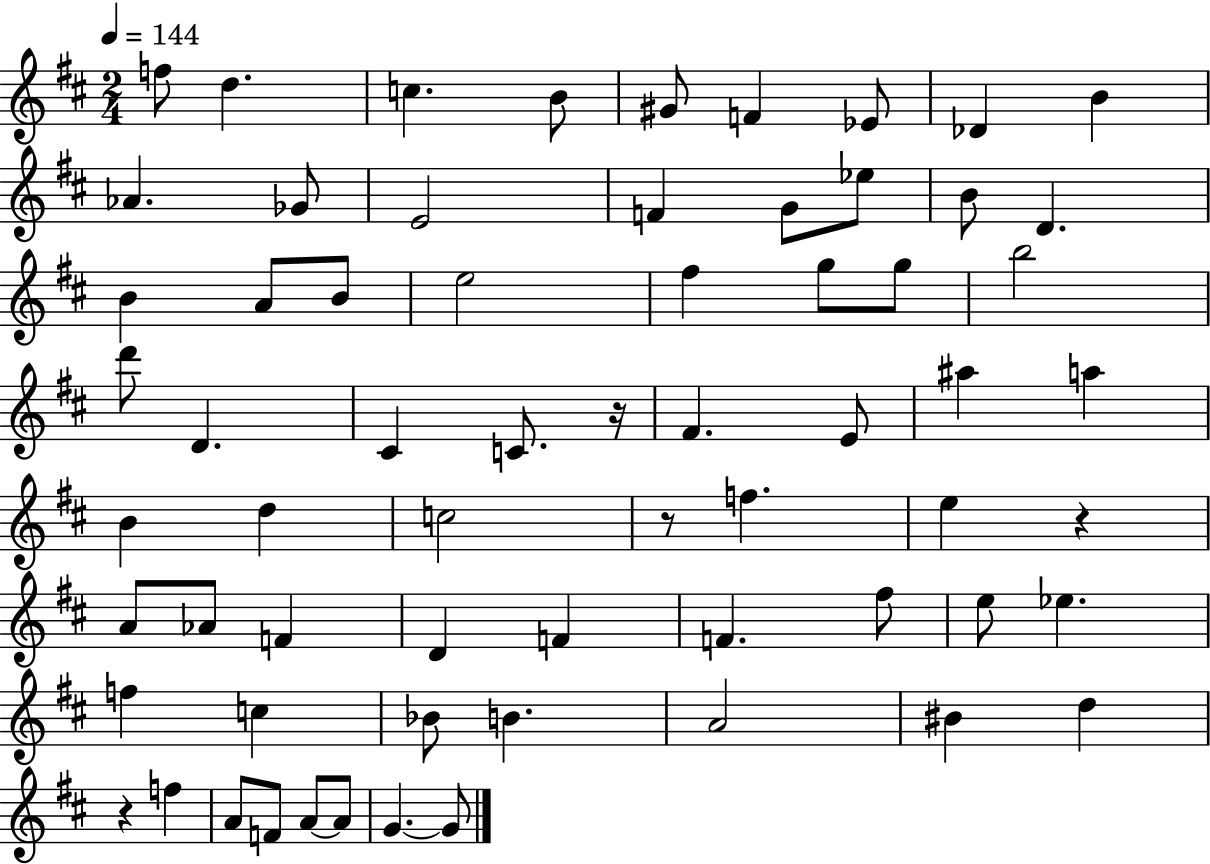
{
  \clef treble
  \numericTimeSignature
  \time 2/4
  \key d \major
  \tempo 4 = 144
  f''8 d''4. | c''4. b'8 | gis'8 f'4 ees'8 | des'4 b'4 | \break aes'4. ges'8 | e'2 | f'4 g'8 ees''8 | b'8 d'4. | \break b'4 a'8 b'8 | e''2 | fis''4 g''8 g''8 | b''2 | \break d'''8 d'4. | cis'4 c'8. r16 | fis'4. e'8 | ais''4 a''4 | \break b'4 d''4 | c''2 | r8 f''4. | e''4 r4 | \break a'8 aes'8 f'4 | d'4 f'4 | f'4. fis''8 | e''8 ees''4. | \break f''4 c''4 | bes'8 b'4. | a'2 | bis'4 d''4 | \break r4 f''4 | a'8 f'8 a'8~ a'8 | g'4.~ g'8 | \bar "|."
}